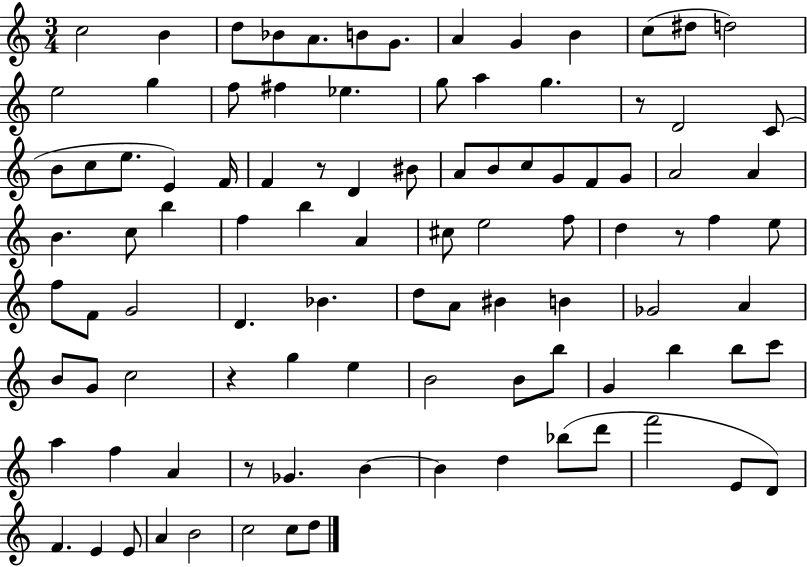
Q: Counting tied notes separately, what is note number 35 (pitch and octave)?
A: G4